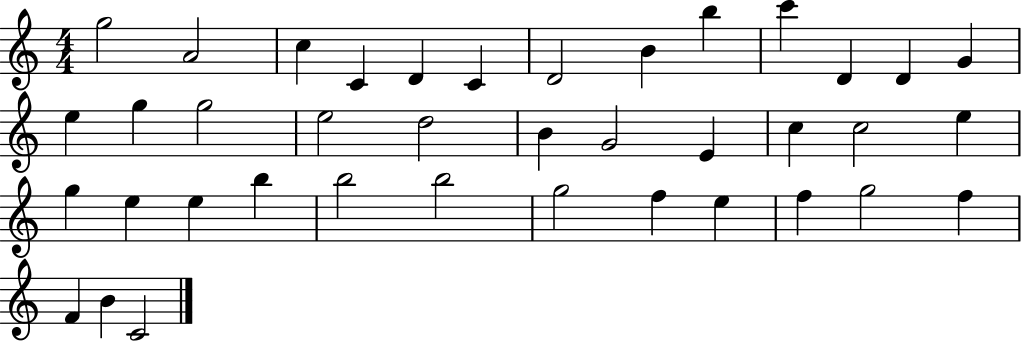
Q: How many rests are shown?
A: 0